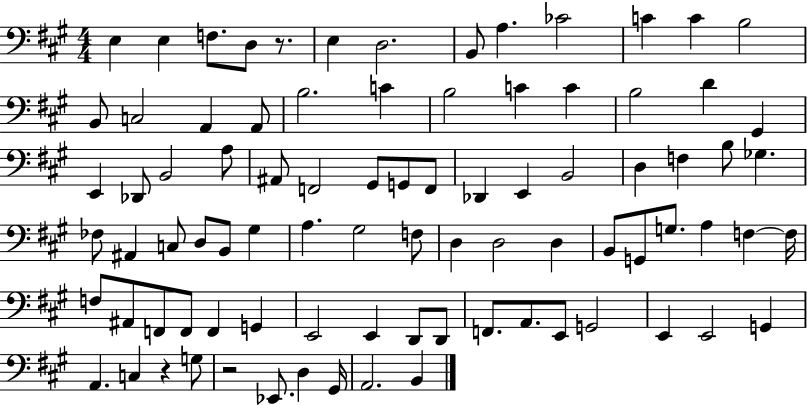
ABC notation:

X:1
T:
M:4/4
L:1/8
K:A clef=bass
E,2 E,2 =F,3/2 D, z3/2 | E,2 D,6 | B,, A,3 _C4 | =C2 =C2 B,4 |
B,, =C,4 A,,2 A,, | B,6 =C2 | B,4 =C2 =C2 | B,4 D2 G,,2 |
E,,2 _D,, B,,4 A, | ^A,, =F,,4 G,, =G,, =F,, | _D,,2 E,,2 B,,4 | D,2 =F,2 B, _G,3 |
_F, ^A,,2 =C, D, B,, G,2 | A,3 G,4 =F, | D,2 D,4 D,2 | B,, =G,, =G,3/2 A,2 =F,2- =F,/2 |
=F, ^A,, =F,, =F,, =F,,2 =G,,2 | E,,4 E,,2 D,, D,, | =F,,3/2 A,,3/2 E,, =G,,4 | E,,2 E,,4 =G,,2 |
A,,3 =C,2 z2 =G, | z4 _E,,3/2 D,2 G,,/2 | A,,6 B,,2 |]